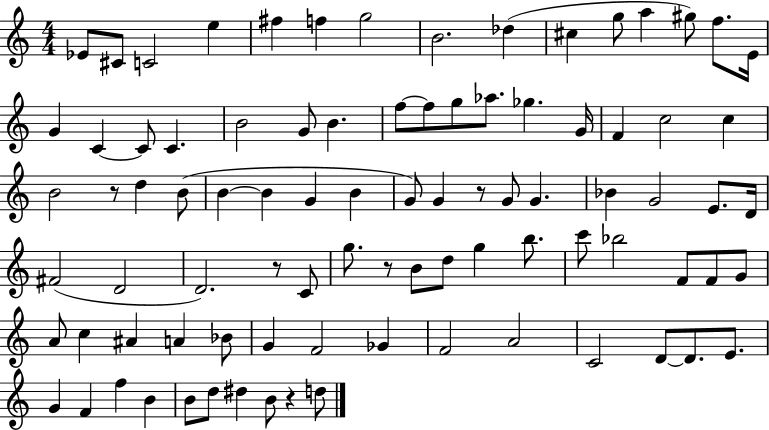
{
  \clef treble
  \numericTimeSignature
  \time 4/4
  \key c \major
  ees'8 cis'8 c'2 e''4 | fis''4 f''4 g''2 | b'2. des''4( | cis''4 g''8 a''4 gis''8) f''8. e'16 | \break g'4 c'4~ c'8 c'4. | b'2 g'8 b'4. | f''8~ f''8 g''8 aes''8. ges''4. g'16 | f'4 c''2 c''4 | \break b'2 r8 d''4 b'8( | b'4~ b'4 g'4 b'4 | g'8) g'4 r8 g'8 g'4. | bes'4 g'2 e'8. d'16 | \break fis'2( d'2 | d'2.) r8 c'8 | g''8. r8 b'8 d''8 g''4 b''8. | c'''8 bes''2 f'8 f'8 g'8 | \break a'8 c''4 ais'4 a'4 bes'8 | g'4 f'2 ges'4 | f'2 a'2 | c'2 d'8~ d'8. e'8. | \break g'4 f'4 f''4 b'4 | b'8 d''8 dis''4 b'8 r4 d''8 | \bar "|."
}